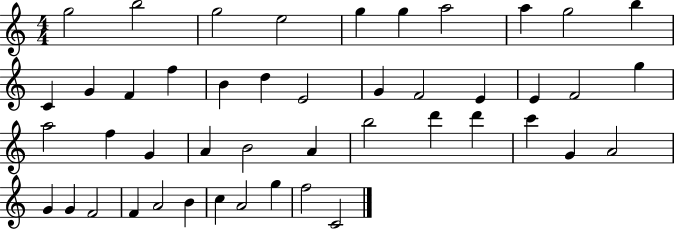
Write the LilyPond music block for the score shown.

{
  \clef treble
  \numericTimeSignature
  \time 4/4
  \key c \major
  g''2 b''2 | g''2 e''2 | g''4 g''4 a''2 | a''4 g''2 b''4 | \break c'4 g'4 f'4 f''4 | b'4 d''4 e'2 | g'4 f'2 e'4 | e'4 f'2 g''4 | \break a''2 f''4 g'4 | a'4 b'2 a'4 | b''2 d'''4 d'''4 | c'''4 g'4 a'2 | \break g'4 g'4 f'2 | f'4 a'2 b'4 | c''4 a'2 g''4 | f''2 c'2 | \break \bar "|."
}